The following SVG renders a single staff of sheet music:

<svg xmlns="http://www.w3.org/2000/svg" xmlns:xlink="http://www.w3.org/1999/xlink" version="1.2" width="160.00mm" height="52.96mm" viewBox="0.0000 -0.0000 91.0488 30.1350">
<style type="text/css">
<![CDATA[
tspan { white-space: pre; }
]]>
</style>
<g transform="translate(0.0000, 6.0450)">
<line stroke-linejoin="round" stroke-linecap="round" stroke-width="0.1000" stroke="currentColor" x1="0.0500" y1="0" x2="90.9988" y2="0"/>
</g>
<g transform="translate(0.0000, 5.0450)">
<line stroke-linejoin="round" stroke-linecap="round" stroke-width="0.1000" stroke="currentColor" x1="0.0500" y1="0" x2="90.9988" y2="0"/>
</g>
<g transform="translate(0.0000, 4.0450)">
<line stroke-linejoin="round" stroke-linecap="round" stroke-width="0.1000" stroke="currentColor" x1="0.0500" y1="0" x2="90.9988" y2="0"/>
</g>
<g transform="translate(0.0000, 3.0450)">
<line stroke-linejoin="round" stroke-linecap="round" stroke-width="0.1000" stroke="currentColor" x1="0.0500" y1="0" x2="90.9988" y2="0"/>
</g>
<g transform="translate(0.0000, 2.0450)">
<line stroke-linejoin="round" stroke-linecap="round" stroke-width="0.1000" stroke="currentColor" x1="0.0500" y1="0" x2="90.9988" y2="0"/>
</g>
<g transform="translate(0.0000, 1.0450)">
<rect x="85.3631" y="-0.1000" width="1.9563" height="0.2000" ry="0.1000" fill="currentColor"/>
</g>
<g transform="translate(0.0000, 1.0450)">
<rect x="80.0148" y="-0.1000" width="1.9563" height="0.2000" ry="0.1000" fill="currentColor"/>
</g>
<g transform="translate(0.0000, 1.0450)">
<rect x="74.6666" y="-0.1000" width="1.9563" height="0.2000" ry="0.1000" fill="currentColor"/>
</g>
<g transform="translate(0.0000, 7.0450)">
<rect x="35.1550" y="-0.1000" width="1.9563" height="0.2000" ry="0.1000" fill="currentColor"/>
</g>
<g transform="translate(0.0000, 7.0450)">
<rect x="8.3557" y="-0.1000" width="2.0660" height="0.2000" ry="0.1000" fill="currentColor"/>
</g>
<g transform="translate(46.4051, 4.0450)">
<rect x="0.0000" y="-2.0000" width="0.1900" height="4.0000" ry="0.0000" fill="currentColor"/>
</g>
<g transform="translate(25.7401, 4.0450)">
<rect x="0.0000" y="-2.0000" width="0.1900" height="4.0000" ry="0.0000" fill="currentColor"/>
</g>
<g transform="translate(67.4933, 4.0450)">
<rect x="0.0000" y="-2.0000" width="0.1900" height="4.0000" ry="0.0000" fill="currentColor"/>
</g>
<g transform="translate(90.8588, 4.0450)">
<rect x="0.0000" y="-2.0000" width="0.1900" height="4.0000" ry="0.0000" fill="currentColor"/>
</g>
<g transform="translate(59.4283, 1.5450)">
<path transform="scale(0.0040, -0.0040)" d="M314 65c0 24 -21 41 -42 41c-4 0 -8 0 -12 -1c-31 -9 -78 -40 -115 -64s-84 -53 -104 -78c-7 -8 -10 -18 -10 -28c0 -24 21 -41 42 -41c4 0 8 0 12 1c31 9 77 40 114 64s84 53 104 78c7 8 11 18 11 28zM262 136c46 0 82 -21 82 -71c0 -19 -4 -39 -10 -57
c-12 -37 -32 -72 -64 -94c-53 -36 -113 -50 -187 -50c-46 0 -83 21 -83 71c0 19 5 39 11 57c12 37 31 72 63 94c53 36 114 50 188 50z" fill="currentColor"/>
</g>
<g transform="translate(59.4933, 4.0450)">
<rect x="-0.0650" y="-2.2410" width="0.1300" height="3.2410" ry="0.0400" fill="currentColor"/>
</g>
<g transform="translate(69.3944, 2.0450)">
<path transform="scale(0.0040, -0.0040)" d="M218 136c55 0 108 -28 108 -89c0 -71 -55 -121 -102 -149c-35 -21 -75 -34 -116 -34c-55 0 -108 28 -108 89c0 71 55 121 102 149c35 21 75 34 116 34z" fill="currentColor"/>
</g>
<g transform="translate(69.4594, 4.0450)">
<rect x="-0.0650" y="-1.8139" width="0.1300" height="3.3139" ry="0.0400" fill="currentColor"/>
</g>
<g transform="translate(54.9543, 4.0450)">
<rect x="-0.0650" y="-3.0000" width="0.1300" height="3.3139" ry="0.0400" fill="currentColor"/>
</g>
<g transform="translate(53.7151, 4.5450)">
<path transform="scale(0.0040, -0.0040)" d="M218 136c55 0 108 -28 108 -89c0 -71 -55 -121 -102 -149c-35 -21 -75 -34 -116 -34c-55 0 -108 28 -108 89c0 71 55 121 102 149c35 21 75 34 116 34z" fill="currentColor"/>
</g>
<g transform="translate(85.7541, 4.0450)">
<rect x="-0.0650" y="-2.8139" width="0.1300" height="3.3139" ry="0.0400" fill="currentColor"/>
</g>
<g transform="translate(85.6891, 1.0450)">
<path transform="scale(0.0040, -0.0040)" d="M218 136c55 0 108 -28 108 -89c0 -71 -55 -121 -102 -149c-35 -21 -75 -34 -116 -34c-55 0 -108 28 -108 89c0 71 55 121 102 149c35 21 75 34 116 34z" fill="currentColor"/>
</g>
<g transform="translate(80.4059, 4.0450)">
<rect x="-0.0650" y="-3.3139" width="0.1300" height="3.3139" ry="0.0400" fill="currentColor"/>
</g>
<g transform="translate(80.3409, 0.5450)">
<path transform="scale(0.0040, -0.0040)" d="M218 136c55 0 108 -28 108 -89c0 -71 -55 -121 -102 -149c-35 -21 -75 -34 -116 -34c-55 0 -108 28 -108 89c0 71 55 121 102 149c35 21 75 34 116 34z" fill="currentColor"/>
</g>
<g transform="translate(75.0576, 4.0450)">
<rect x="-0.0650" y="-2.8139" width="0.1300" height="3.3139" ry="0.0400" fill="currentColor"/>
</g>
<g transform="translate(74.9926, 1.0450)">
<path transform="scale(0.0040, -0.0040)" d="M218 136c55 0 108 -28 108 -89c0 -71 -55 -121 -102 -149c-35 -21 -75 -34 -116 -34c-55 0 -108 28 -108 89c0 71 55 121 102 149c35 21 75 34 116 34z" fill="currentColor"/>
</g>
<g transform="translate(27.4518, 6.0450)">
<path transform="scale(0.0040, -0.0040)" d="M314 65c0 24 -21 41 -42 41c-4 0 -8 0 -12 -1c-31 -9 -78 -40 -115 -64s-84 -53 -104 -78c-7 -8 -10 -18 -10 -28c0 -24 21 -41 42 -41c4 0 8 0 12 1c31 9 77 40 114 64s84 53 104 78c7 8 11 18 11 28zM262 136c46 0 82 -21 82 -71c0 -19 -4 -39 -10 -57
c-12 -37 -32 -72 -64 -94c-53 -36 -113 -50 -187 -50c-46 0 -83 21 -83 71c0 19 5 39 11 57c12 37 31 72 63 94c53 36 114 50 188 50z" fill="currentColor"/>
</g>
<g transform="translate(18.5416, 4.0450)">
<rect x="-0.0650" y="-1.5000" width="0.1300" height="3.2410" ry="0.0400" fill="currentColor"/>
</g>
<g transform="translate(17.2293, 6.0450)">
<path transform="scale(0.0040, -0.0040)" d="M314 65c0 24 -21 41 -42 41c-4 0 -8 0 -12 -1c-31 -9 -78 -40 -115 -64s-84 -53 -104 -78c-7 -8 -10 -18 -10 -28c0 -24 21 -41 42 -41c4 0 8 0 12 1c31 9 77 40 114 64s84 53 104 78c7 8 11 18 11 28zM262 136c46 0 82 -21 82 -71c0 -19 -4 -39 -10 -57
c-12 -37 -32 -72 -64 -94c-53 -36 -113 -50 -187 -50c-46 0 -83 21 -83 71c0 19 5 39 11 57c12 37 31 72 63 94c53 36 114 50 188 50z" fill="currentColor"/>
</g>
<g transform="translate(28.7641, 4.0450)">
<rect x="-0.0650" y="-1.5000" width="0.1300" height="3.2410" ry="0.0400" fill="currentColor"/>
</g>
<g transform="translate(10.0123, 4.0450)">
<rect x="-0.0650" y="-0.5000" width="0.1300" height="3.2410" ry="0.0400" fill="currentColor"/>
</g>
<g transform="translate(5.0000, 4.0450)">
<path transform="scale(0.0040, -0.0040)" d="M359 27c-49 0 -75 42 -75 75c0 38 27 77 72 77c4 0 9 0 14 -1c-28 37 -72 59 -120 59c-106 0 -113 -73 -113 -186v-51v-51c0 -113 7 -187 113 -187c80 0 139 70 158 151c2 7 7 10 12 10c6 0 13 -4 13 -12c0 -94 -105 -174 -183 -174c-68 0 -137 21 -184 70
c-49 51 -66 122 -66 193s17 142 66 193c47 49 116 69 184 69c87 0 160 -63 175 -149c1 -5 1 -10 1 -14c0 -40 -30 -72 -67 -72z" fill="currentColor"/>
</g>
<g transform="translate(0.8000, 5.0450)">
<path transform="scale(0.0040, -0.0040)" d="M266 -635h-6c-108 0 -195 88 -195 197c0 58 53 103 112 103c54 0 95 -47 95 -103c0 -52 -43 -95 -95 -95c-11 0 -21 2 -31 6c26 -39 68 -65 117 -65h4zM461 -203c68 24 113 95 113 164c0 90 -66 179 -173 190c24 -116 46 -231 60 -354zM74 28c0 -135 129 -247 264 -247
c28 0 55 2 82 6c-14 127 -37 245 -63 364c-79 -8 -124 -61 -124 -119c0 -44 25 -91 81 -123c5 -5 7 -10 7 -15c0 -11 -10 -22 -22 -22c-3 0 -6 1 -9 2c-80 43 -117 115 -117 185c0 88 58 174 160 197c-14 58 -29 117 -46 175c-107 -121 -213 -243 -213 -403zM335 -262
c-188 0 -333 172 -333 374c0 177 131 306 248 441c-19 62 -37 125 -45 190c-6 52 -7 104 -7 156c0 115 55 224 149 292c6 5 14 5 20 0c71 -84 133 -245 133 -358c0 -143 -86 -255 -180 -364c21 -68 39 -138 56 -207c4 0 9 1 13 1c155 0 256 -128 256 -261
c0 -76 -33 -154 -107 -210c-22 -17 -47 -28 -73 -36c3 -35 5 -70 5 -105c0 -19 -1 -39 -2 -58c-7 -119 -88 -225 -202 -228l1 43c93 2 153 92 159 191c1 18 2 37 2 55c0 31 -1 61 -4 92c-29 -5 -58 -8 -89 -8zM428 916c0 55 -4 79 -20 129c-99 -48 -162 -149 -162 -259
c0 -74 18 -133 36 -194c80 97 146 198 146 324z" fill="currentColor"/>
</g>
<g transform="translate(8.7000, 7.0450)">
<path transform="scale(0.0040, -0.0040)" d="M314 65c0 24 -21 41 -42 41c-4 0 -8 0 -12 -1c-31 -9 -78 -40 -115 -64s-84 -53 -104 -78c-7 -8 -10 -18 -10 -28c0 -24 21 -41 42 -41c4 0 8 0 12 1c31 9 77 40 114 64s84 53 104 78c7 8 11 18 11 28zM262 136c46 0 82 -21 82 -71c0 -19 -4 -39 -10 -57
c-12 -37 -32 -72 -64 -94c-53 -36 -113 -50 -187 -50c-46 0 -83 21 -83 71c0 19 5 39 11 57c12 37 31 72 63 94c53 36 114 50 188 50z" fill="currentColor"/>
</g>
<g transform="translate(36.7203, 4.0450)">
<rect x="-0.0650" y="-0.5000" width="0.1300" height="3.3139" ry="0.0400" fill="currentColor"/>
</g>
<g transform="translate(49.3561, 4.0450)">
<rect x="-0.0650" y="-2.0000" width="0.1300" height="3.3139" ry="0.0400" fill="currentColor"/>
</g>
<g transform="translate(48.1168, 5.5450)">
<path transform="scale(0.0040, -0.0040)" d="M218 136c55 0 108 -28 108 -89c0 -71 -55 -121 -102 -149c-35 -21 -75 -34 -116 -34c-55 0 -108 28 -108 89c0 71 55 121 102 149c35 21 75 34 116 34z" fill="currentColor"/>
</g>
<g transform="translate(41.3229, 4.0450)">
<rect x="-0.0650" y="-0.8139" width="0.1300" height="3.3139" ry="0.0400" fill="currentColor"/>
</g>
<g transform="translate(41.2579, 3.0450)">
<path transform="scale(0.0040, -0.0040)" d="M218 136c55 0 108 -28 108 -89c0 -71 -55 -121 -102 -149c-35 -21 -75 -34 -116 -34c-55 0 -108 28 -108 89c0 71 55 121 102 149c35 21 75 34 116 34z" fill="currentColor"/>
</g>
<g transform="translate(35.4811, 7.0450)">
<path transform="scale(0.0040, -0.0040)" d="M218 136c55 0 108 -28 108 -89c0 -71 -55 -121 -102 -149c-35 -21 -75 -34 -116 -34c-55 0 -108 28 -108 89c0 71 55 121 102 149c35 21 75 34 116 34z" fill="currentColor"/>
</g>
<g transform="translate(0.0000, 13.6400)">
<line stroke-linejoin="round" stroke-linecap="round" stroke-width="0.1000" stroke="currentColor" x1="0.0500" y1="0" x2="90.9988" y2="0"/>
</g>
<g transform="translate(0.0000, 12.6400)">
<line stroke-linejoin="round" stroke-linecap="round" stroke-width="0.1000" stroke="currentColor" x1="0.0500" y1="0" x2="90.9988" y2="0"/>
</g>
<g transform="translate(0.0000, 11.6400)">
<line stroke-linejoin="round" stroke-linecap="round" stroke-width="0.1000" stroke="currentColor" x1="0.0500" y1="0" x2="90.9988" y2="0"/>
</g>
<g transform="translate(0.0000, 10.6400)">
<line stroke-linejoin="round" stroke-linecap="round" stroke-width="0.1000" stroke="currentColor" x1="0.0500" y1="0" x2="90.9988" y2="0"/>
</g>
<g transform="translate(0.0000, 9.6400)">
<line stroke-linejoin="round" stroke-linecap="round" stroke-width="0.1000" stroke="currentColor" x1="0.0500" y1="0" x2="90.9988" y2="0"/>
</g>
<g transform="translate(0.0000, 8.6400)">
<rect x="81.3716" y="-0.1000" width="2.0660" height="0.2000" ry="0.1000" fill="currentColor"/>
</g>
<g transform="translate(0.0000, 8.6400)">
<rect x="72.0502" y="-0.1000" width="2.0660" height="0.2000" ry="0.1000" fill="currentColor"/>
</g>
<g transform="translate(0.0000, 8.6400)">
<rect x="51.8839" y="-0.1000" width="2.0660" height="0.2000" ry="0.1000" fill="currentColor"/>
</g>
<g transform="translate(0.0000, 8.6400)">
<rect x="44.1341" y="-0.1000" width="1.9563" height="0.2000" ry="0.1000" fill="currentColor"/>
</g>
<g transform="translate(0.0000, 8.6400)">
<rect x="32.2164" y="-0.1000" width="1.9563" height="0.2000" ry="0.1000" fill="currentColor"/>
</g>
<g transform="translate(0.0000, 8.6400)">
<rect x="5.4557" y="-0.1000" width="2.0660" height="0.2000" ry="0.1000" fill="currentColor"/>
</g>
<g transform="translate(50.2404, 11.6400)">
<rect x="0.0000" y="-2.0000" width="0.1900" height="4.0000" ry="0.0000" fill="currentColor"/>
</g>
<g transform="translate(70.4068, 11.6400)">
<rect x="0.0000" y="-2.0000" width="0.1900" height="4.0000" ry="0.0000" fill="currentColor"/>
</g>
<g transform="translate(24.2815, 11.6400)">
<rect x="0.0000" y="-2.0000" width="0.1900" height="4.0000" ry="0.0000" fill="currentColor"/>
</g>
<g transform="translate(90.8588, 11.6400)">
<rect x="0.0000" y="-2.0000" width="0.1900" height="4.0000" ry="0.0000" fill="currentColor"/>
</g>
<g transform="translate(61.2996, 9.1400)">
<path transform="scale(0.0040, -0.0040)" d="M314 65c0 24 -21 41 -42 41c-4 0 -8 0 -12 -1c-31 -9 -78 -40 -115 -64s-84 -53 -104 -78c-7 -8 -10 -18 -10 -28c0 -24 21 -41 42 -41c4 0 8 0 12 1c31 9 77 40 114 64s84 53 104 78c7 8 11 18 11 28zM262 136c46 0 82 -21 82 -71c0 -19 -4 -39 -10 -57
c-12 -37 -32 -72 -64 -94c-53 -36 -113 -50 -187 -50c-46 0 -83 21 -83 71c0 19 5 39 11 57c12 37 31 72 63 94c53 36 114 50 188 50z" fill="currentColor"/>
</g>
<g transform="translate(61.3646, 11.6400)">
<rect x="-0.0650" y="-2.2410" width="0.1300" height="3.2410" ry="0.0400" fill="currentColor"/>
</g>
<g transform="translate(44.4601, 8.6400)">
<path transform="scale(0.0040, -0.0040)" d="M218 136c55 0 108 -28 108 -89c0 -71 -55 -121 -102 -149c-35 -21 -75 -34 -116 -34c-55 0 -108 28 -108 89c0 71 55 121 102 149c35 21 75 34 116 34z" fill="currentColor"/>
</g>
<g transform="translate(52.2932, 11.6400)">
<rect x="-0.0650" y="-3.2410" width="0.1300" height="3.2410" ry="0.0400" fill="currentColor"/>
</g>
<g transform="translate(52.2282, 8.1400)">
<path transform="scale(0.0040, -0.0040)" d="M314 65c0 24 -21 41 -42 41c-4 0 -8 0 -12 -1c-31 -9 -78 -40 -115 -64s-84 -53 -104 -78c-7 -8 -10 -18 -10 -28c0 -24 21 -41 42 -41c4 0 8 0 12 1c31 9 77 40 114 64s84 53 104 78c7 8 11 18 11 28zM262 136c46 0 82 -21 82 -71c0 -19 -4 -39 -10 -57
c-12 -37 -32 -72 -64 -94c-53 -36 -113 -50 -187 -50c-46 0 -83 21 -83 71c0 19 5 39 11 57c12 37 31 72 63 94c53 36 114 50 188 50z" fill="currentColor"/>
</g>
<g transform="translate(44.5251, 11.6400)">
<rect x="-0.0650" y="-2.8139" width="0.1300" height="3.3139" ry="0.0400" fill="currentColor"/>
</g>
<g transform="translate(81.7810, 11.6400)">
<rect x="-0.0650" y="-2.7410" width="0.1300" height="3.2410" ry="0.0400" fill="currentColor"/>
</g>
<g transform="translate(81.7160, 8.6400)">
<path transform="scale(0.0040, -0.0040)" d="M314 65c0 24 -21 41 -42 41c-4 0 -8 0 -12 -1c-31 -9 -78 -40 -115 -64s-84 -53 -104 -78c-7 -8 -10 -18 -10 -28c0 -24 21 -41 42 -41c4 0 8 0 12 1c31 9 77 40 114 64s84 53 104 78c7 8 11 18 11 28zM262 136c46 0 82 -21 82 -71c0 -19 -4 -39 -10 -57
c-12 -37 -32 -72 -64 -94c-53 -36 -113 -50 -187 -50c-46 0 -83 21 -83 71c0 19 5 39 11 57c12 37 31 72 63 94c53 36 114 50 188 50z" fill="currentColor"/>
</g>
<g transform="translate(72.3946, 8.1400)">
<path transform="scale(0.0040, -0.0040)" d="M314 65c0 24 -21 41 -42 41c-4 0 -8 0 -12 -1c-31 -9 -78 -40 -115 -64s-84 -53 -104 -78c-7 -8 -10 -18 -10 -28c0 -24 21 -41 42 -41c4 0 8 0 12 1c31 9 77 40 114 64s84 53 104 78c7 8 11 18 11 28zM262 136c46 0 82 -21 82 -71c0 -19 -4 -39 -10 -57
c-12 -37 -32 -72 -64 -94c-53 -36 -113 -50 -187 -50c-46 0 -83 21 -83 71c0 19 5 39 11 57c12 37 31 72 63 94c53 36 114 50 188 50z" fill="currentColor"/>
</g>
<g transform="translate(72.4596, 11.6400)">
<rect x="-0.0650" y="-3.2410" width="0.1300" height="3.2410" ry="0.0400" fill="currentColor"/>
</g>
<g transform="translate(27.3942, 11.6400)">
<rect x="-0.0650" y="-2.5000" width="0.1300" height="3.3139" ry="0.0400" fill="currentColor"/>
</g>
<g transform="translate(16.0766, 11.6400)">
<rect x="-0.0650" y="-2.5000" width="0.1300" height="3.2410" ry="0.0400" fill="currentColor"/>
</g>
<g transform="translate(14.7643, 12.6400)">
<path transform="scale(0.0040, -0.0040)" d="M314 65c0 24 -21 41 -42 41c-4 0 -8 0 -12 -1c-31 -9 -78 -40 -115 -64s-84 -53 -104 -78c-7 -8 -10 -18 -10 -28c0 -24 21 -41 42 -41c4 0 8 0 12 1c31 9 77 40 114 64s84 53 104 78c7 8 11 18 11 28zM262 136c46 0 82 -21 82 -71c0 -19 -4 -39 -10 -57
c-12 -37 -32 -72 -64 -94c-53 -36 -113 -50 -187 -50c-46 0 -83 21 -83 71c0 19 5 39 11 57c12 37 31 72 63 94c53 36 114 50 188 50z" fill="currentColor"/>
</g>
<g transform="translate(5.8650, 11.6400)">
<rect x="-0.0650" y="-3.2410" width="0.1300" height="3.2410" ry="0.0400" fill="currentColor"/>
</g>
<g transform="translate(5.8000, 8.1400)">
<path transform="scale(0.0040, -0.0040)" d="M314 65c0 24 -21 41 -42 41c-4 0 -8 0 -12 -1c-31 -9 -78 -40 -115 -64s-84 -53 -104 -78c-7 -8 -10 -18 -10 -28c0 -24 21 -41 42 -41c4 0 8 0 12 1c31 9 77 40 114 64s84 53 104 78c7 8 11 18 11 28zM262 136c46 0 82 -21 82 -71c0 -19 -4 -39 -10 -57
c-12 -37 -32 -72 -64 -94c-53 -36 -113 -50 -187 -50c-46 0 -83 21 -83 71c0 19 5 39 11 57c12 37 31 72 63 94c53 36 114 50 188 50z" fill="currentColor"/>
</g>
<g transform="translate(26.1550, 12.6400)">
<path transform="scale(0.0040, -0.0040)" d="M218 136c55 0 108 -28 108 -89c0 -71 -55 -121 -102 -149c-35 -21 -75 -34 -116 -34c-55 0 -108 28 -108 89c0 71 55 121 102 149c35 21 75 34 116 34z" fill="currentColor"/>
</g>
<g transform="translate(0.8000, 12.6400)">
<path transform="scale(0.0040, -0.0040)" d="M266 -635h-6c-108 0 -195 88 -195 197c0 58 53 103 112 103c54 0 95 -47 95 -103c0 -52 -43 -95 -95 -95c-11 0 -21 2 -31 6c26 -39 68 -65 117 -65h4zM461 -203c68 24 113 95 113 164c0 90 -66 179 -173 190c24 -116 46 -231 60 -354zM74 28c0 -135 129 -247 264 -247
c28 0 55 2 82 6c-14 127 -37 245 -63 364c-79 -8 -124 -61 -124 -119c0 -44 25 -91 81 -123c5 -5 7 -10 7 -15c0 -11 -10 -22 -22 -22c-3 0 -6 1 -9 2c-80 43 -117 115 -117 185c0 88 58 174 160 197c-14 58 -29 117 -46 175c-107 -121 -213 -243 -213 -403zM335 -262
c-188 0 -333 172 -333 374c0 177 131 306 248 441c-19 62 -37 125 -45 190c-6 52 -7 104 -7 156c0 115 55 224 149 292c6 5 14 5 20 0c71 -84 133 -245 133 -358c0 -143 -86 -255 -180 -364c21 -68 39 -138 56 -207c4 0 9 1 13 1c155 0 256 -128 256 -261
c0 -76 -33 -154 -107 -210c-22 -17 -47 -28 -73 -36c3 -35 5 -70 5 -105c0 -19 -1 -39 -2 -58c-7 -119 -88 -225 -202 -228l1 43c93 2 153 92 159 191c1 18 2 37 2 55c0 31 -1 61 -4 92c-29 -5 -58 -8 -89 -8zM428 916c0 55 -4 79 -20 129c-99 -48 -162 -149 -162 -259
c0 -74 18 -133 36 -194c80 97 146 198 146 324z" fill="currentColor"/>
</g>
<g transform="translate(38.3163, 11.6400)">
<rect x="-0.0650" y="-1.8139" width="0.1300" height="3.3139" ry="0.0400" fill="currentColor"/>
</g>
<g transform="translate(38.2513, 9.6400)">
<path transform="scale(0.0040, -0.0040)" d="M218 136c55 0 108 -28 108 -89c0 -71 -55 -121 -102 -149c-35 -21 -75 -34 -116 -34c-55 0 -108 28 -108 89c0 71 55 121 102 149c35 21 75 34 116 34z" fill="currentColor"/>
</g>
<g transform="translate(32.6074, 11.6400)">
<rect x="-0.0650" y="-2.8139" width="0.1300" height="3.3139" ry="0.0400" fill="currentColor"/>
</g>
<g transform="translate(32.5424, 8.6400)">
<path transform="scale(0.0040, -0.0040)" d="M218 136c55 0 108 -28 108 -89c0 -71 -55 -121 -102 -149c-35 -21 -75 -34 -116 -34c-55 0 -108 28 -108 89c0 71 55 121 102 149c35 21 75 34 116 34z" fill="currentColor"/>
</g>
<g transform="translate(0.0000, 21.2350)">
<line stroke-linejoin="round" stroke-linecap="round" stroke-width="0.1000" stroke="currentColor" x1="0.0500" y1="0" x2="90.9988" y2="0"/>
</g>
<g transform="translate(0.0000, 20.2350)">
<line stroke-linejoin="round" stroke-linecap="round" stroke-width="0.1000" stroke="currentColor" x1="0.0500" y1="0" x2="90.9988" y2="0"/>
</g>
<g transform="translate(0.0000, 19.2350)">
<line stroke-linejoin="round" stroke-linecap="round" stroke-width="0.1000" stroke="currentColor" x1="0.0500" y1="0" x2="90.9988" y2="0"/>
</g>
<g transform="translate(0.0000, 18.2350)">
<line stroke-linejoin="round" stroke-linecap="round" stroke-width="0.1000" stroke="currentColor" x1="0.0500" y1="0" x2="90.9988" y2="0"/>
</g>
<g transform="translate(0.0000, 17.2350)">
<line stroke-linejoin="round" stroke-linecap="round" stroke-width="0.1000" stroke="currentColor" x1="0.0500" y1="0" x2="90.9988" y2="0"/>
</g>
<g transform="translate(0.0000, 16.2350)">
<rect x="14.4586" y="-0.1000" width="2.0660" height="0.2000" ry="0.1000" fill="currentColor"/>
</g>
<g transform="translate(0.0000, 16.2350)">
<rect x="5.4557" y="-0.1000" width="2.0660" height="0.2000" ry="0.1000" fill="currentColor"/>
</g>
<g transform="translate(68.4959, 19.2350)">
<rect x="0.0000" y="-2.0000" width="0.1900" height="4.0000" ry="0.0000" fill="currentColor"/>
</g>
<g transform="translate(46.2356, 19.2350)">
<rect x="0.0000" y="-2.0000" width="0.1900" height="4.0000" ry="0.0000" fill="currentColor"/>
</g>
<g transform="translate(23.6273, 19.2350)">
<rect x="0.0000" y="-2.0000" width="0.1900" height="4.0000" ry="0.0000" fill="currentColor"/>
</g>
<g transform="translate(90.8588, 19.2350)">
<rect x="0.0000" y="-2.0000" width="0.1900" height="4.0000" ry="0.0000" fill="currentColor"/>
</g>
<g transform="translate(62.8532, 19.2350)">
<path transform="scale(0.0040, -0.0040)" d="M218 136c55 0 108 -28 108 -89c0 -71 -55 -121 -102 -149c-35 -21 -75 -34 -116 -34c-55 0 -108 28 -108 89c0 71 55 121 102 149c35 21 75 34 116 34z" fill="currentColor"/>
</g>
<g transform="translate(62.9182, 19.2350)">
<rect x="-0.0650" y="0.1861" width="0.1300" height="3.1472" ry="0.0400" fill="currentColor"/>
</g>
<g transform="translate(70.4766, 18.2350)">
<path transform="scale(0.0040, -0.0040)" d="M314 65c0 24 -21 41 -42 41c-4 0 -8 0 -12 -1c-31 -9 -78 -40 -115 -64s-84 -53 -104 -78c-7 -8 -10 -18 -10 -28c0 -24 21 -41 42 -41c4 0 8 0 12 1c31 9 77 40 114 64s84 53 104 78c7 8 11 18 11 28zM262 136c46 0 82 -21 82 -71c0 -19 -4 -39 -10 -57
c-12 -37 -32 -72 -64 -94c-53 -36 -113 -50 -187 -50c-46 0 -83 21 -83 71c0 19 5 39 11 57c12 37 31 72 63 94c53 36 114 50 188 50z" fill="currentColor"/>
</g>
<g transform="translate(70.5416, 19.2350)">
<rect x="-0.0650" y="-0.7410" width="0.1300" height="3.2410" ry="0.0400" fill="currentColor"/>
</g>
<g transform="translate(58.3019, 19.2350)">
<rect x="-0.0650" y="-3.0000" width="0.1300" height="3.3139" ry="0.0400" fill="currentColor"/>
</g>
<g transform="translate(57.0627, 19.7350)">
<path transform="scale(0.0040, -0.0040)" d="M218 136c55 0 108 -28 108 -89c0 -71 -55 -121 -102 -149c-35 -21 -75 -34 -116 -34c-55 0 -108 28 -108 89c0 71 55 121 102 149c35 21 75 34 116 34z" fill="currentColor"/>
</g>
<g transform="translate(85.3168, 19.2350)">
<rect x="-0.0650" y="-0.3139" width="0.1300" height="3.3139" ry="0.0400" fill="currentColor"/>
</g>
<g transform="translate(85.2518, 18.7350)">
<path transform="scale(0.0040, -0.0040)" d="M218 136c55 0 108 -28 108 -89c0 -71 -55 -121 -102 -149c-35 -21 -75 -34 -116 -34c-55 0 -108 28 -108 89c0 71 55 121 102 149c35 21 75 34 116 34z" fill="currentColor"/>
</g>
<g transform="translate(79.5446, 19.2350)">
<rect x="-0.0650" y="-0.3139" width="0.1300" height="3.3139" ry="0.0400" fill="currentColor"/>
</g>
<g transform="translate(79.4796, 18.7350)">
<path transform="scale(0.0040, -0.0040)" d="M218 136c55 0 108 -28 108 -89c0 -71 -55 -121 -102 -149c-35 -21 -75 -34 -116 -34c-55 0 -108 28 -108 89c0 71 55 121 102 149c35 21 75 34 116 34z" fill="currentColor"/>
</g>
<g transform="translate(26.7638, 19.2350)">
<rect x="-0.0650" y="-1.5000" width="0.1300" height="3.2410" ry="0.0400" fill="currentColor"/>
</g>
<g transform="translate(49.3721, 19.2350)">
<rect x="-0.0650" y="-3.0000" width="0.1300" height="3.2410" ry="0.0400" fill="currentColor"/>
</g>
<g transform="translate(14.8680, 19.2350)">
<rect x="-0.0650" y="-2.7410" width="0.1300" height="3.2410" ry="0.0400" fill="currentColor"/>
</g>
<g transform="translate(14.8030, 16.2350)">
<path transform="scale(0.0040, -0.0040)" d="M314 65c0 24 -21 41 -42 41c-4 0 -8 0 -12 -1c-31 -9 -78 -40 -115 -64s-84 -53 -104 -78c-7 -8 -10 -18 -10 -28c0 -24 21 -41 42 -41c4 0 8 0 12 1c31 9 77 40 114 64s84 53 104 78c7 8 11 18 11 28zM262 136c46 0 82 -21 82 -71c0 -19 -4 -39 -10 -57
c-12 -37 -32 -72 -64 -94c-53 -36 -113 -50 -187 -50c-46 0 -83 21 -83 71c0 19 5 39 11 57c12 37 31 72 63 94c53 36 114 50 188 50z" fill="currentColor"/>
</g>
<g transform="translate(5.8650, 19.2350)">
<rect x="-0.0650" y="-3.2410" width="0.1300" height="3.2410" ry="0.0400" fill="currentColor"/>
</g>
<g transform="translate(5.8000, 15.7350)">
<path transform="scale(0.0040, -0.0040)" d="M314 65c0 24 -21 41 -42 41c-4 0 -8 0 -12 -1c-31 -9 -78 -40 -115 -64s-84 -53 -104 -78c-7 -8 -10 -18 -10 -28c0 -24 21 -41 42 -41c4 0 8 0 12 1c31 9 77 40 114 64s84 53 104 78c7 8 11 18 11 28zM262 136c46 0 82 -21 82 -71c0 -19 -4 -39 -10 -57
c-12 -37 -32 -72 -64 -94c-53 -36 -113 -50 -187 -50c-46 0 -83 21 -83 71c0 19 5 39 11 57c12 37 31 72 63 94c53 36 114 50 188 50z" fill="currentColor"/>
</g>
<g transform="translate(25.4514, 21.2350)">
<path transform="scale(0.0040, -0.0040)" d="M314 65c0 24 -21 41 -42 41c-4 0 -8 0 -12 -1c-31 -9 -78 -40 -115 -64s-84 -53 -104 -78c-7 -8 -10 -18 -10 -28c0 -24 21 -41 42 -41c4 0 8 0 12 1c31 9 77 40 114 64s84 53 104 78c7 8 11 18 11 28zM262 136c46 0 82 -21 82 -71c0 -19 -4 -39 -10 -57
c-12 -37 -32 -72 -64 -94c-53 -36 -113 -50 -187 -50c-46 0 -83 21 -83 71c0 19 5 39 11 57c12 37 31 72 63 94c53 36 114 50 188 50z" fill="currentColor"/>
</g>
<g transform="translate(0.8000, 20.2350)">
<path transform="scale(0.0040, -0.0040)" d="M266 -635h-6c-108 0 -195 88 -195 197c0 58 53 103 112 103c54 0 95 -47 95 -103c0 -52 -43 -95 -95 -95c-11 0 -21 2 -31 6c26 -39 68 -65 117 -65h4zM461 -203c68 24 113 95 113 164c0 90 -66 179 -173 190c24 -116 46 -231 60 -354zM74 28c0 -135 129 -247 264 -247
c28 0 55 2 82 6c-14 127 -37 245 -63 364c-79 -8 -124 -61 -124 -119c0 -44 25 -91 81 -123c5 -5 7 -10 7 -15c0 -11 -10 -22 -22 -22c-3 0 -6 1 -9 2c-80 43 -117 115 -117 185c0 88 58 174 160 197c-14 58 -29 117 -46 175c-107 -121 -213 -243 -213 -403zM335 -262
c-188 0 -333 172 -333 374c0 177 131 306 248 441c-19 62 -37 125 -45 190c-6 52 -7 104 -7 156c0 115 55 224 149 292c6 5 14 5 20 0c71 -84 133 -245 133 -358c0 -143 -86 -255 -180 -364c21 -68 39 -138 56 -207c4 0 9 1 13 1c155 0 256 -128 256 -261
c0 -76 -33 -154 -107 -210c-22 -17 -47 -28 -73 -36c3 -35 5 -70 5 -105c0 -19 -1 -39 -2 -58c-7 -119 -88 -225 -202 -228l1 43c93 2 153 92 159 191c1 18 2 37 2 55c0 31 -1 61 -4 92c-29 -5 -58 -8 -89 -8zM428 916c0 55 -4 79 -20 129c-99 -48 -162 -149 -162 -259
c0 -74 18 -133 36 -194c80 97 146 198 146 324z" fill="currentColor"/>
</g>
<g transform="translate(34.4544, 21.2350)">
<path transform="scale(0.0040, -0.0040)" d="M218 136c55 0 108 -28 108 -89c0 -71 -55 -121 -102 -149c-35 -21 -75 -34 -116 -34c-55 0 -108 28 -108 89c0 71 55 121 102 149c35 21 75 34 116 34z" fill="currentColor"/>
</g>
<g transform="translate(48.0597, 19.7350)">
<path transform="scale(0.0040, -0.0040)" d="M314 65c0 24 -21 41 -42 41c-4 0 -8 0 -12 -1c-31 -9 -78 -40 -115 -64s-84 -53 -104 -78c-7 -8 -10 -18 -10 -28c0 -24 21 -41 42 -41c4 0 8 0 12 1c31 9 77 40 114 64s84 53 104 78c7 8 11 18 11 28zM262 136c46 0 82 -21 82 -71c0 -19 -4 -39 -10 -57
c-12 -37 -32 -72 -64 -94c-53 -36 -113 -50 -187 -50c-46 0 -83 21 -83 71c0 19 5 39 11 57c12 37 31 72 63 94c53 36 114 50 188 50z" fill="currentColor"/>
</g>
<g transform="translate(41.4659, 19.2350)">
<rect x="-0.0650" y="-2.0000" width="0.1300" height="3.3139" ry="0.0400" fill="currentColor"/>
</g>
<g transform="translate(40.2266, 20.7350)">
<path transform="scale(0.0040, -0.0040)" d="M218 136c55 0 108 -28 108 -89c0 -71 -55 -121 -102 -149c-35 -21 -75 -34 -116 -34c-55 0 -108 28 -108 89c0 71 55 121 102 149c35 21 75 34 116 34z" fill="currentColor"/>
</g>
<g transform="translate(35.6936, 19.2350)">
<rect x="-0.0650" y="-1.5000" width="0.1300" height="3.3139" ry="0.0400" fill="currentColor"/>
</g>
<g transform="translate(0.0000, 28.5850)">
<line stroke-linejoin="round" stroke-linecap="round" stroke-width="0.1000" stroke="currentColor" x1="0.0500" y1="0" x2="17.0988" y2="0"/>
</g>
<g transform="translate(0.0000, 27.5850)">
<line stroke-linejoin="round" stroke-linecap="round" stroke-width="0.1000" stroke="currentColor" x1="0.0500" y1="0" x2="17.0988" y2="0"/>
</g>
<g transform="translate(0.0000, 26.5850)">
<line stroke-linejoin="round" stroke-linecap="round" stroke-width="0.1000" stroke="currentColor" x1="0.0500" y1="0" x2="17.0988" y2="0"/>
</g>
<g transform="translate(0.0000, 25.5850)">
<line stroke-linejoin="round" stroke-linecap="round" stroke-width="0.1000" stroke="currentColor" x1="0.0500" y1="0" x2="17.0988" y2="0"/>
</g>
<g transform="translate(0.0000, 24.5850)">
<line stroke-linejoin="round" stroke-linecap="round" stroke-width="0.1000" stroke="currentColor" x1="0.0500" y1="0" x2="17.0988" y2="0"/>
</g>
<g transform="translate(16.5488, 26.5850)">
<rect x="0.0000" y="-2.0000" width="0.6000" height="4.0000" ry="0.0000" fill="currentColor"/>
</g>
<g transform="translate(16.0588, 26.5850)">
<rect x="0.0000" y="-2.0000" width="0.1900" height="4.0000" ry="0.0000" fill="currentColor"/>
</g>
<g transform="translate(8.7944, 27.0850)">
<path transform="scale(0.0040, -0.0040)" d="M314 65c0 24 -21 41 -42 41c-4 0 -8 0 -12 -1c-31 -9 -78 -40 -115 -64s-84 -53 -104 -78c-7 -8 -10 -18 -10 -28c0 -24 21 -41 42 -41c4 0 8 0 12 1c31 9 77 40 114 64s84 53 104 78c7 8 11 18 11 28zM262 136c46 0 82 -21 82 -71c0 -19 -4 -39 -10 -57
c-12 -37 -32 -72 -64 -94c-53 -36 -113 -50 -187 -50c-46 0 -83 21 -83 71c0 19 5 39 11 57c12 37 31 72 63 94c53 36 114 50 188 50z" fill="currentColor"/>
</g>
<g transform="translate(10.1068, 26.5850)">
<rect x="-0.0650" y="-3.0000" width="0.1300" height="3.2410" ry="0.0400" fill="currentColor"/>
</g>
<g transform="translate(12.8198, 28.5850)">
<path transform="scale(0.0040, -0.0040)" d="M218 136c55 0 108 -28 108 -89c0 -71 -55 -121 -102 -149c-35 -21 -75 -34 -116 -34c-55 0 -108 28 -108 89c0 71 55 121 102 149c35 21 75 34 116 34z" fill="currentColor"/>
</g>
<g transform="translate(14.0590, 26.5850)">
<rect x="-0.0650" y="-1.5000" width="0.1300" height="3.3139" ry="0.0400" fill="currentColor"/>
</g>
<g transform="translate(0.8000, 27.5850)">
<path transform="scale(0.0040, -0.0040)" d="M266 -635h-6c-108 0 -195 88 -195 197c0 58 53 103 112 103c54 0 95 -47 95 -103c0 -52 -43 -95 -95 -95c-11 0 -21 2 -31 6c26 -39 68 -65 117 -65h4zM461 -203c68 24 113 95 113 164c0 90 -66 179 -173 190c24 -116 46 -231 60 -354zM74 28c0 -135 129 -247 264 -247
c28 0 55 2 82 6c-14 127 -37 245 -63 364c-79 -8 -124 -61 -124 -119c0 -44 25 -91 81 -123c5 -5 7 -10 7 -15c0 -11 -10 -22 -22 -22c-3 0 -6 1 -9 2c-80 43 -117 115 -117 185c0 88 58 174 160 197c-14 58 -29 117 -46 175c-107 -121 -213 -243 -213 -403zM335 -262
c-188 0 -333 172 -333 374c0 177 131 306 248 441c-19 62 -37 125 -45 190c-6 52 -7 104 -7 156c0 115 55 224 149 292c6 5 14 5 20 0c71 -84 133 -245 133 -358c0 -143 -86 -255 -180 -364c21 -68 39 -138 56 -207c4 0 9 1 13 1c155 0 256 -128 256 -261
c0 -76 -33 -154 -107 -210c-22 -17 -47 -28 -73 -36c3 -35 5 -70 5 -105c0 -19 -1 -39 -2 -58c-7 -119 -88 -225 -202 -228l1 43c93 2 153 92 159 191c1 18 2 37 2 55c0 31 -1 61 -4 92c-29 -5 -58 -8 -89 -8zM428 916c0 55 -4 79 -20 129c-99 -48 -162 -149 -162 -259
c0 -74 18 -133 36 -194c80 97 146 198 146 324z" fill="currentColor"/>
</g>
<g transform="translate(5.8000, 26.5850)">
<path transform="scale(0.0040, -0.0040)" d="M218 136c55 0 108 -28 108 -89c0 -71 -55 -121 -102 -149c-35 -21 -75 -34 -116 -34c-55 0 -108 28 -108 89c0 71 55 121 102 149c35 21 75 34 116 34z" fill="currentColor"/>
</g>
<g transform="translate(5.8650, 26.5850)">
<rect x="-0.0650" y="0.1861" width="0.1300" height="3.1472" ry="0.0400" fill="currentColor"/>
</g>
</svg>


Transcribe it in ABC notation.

X:1
T:
M:C
L:1/8
K:C
C4 E4 | E4 C2 d2 | F2 A2 g4 | f2 a2 b2 a2 |
b4 G4 | G2 a2 f2 a2 | b4 g4 | b4 a4 |
b4 a4 | E4 E2 F2 | A4 A2 B2 | d4 c2 c2 |
B2 A4 E2 |]